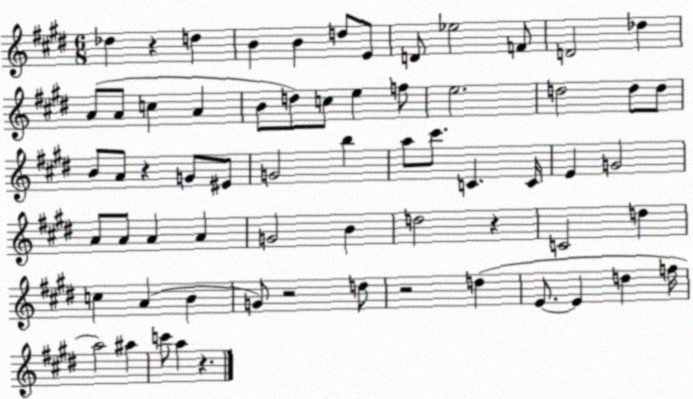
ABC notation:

X:1
T:
M:6/8
L:1/8
K:E
_d2 z2 =d2 | B2 B2 =d E | =D _e4 =F | =D4 _d2 |
(A A =c2 A2 | B =d) =c e2 =f | e6 | =d4 =d =d |
B A z2 =G ^E | =G4 b2 | a c'3/2 =C3 =C/2 | E2 =G4 |
A A A2 A2 | =G4 B2 | =d4 z2 | =C4 =d2 |
=c2 (A2 B2 | =G) z4 =d | z4 (=d2 | E3/2- E2 =d2 =f/2 |
a4) ^a2 | =c' a2 z3 |]